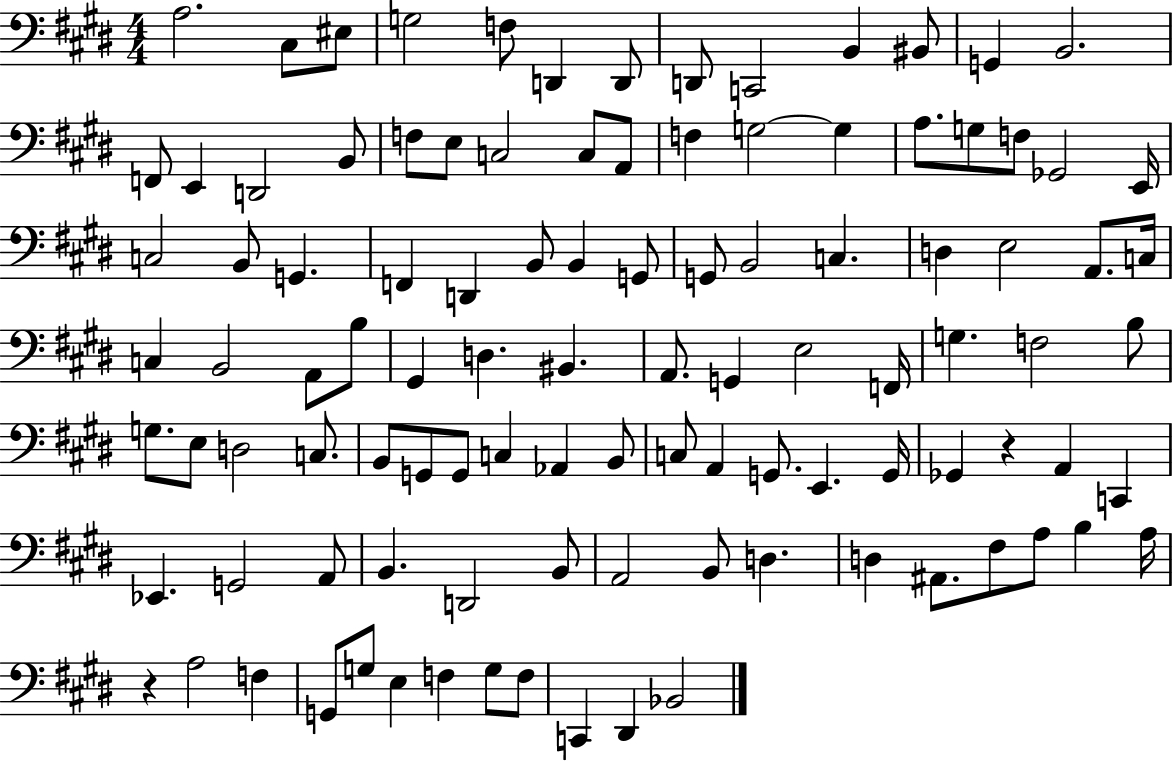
A3/h. C#3/e E#3/e G3/h F3/e D2/q D2/e D2/e C2/h B2/q B#2/e G2/q B2/h. F2/e E2/q D2/h B2/e F3/e E3/e C3/h C3/e A2/e F3/q G3/h G3/q A3/e. G3/e F3/e Gb2/h E2/s C3/h B2/e G2/q. F2/q D2/q B2/e B2/q G2/e G2/e B2/h C3/q. D3/q E3/h A2/e. C3/s C3/q B2/h A2/e B3/e G#2/q D3/q. B#2/q. A2/e. G2/q E3/h F2/s G3/q. F3/h B3/e G3/e. E3/e D3/h C3/e. B2/e G2/e G2/e C3/q Ab2/q B2/e C3/e A2/q G2/e. E2/q. G2/s Gb2/q R/q A2/q C2/q Eb2/q. G2/h A2/e B2/q. D2/h B2/e A2/h B2/e D3/q. D3/q A#2/e. F#3/e A3/e B3/q A3/s R/q A3/h F3/q G2/e G3/e E3/q F3/q G3/e F3/e C2/q D#2/q Bb2/h